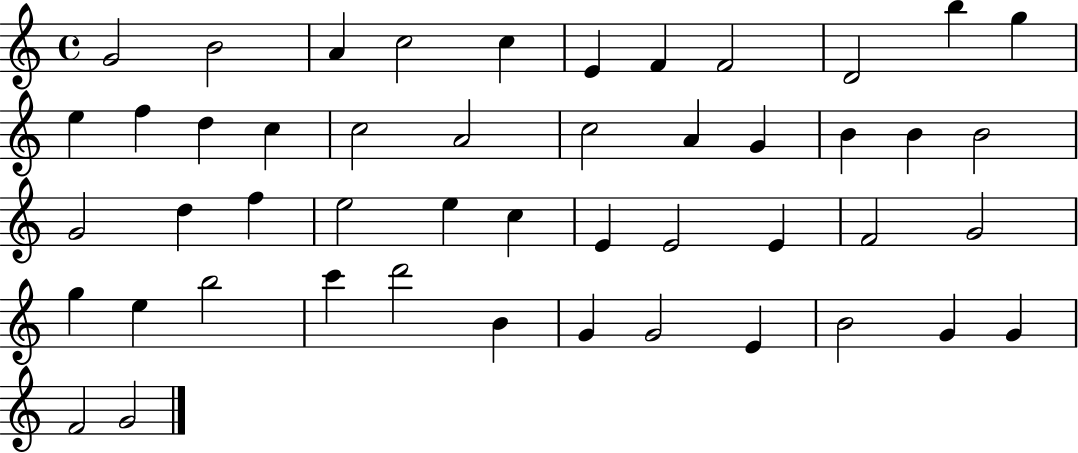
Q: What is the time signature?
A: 4/4